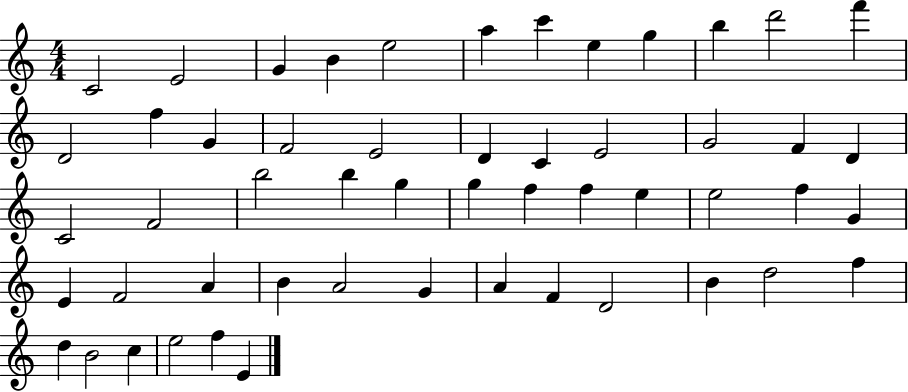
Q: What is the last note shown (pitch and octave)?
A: E4